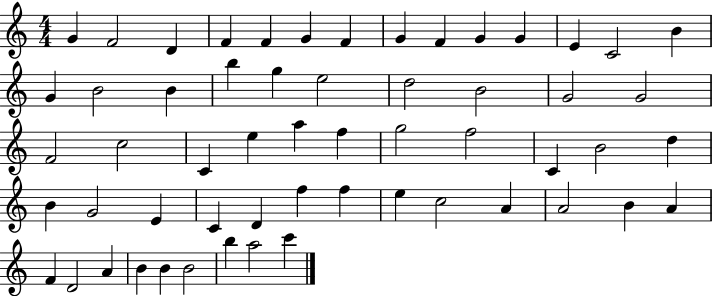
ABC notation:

X:1
T:
M:4/4
L:1/8
K:C
G2 F4 D2 | F2 F2 G2 F2 | G2 F2 G2 G2 | E2 C4 B2 |
G2 B4 B2 | b2 g2 e4 | d4 B4 | G4 G4 |
F4 c4 | C2 e2 a2 f2 | g4 f4 | C2 B4 d2 |
B2 G4 E2 | C2 D2 f2 f2 | e2 c4 A2 | A4 B2 A2 |
F2 D4 A2 | B2 B2 B4 | b2 a4 c'2 |]